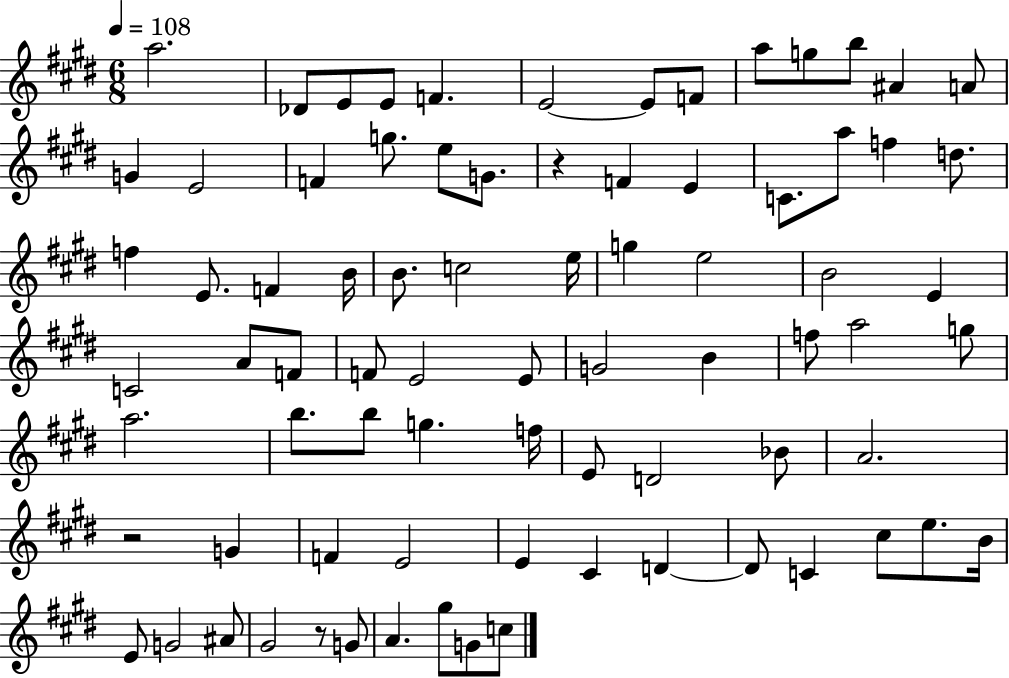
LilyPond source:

{
  \clef treble
  \numericTimeSignature
  \time 6/8
  \key e \major
  \tempo 4 = 108
  a''2. | des'8 e'8 e'8 f'4. | e'2~ e'8 f'8 | a''8 g''8 b''8 ais'4 a'8 | \break g'4 e'2 | f'4 g''8. e''8 g'8. | r4 f'4 e'4 | c'8. a''8 f''4 d''8. | \break f''4 e'8. f'4 b'16 | b'8. c''2 e''16 | g''4 e''2 | b'2 e'4 | \break c'2 a'8 f'8 | f'8 e'2 e'8 | g'2 b'4 | f''8 a''2 g''8 | \break a''2. | b''8. b''8 g''4. f''16 | e'8 d'2 bes'8 | a'2. | \break r2 g'4 | f'4 e'2 | e'4 cis'4 d'4~ | d'8 c'4 cis''8 e''8. b'16 | \break e'8 g'2 ais'8 | gis'2 r8 g'8 | a'4. gis''8 g'8 c''8 | \bar "|."
}